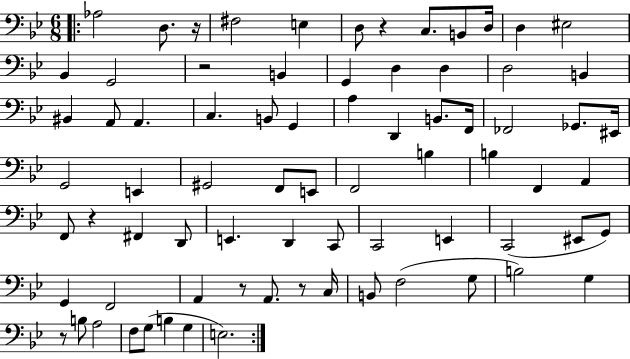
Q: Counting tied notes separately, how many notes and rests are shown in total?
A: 76